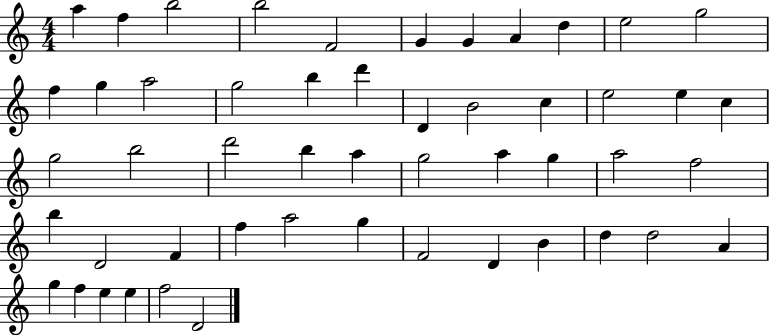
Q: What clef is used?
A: treble